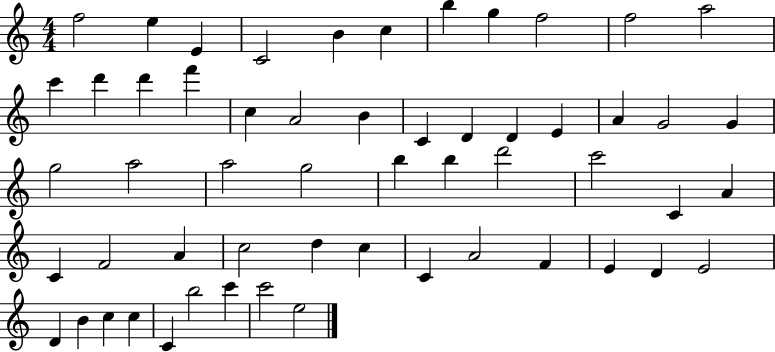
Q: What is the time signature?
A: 4/4